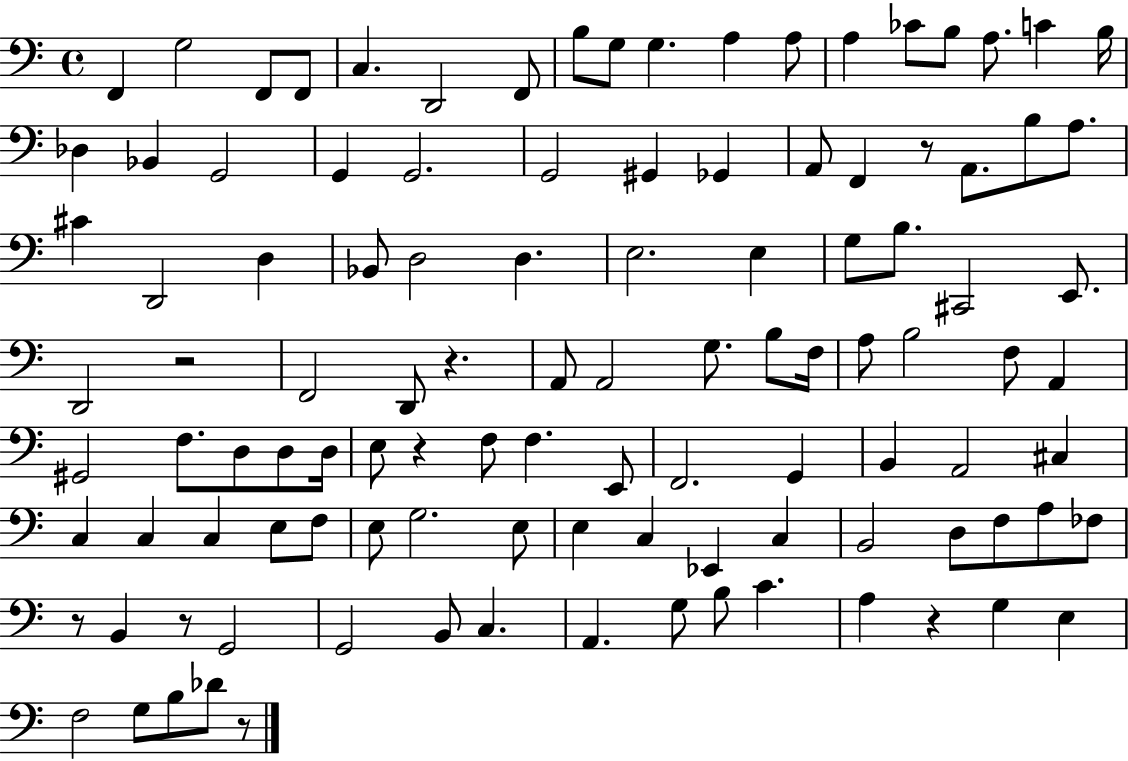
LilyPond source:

{
  \clef bass
  \time 4/4
  \defaultTimeSignature
  \key c \major
  f,4 g2 f,8 f,8 | c4. d,2 f,8 | b8 g8 g4. a4 a8 | a4 ces'8 b8 a8. c'4 b16 | \break des4 bes,4 g,2 | g,4 g,2. | g,2 gis,4 ges,4 | a,8 f,4 r8 a,8. b8 a8. | \break cis'4 d,2 d4 | bes,8 d2 d4. | e2. e4 | g8 b8. cis,2 e,8. | \break d,2 r2 | f,2 d,8 r4. | a,8 a,2 g8. b8 f16 | a8 b2 f8 a,4 | \break gis,2 f8. d8 d8 d16 | e8 r4 f8 f4. e,8 | f,2. g,4 | b,4 a,2 cis4 | \break c4 c4 c4 e8 f8 | e8 g2. e8 | e4 c4 ees,4 c4 | b,2 d8 f8 a8 fes8 | \break r8 b,4 r8 g,2 | g,2 b,8 c4. | a,4. g8 b8 c'4. | a4 r4 g4 e4 | \break f2 g8 b8 des'8 r8 | \bar "|."
}